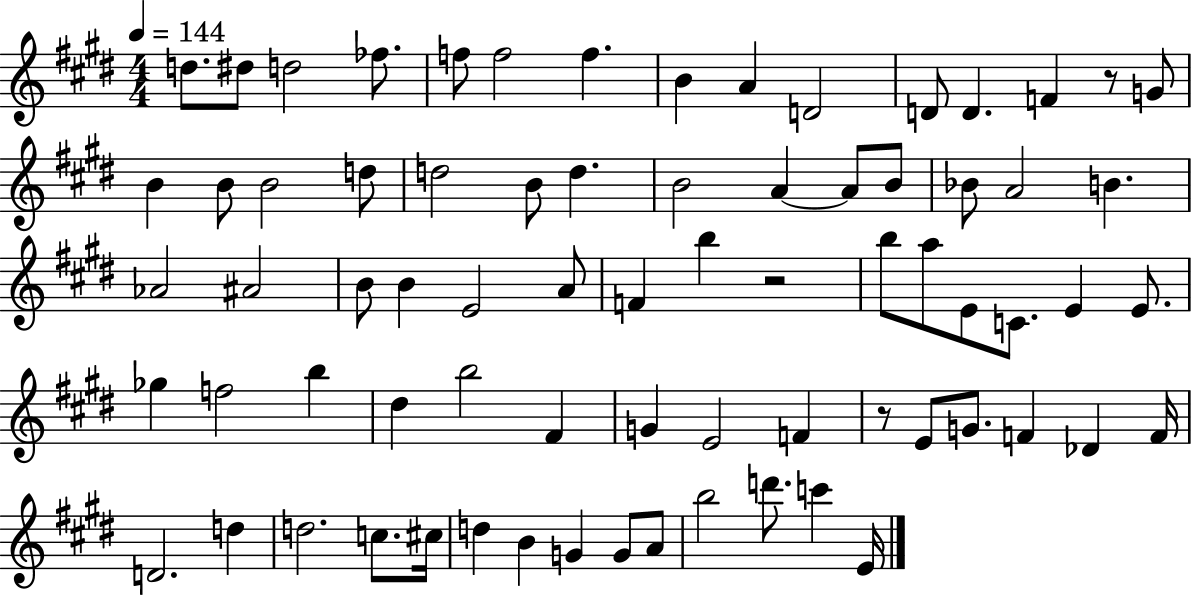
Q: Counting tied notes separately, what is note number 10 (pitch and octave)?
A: D4